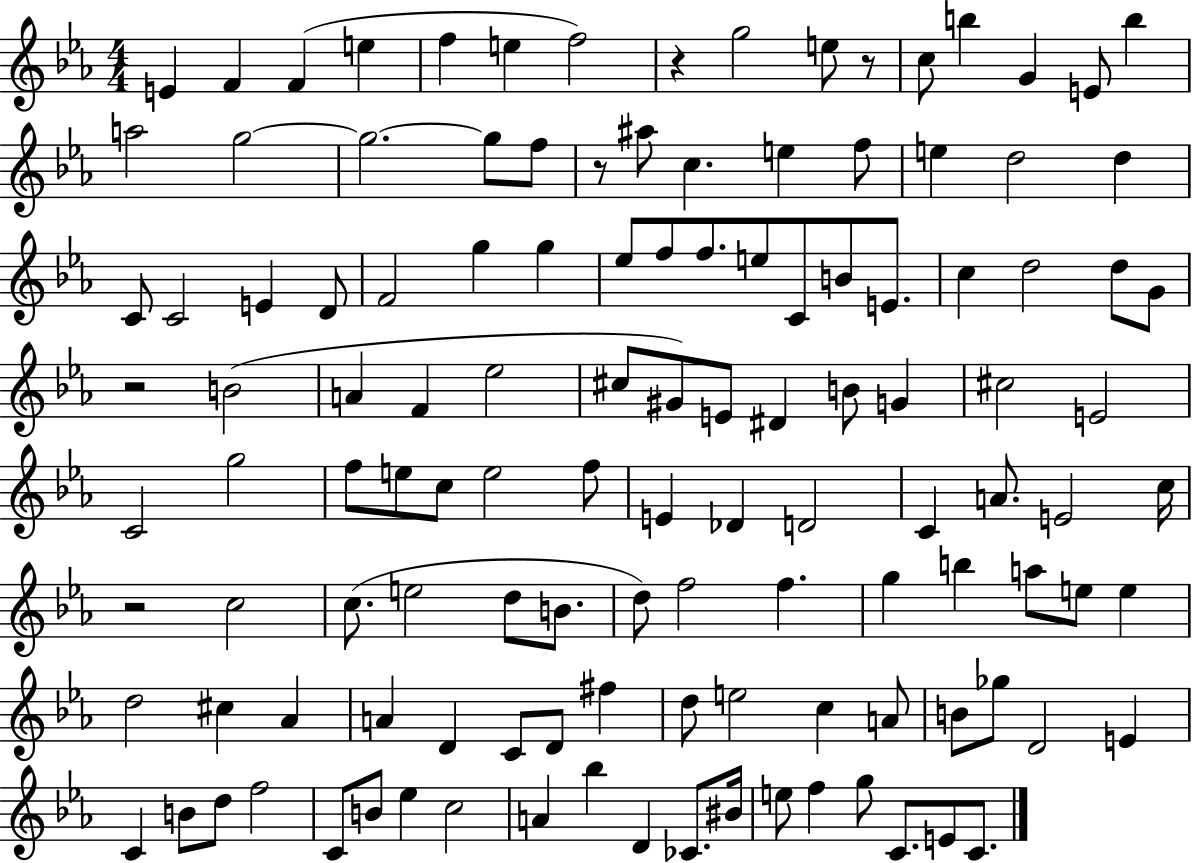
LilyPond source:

{
  \clef treble
  \numericTimeSignature
  \time 4/4
  \key ees \major
  e'4 f'4 f'4( e''4 | f''4 e''4 f''2) | r4 g''2 e''8 r8 | c''8 b''4 g'4 e'8 b''4 | \break a''2 g''2~ | g''2.~ g''8 f''8 | r8 ais''8 c''4. e''4 f''8 | e''4 d''2 d''4 | \break c'8 c'2 e'4 d'8 | f'2 g''4 g''4 | ees''8 f''8 f''8. e''8 c'8 b'8 e'8. | c''4 d''2 d''8 g'8 | \break r2 b'2( | a'4 f'4 ees''2 | cis''8 gis'8) e'8 dis'4 b'8 g'4 | cis''2 e'2 | \break c'2 g''2 | f''8 e''8 c''8 e''2 f''8 | e'4 des'4 d'2 | c'4 a'8. e'2 c''16 | \break r2 c''2 | c''8.( e''2 d''8 b'8. | d''8) f''2 f''4. | g''4 b''4 a''8 e''8 e''4 | \break d''2 cis''4 aes'4 | a'4 d'4 c'8 d'8 fis''4 | d''8 e''2 c''4 a'8 | b'8 ges''8 d'2 e'4 | \break c'4 b'8 d''8 f''2 | c'8 b'8 ees''4 c''2 | a'4 bes''4 d'4 ces'8. bis'16 | e''8 f''4 g''8 c'8. e'8 c'8. | \break \bar "|."
}